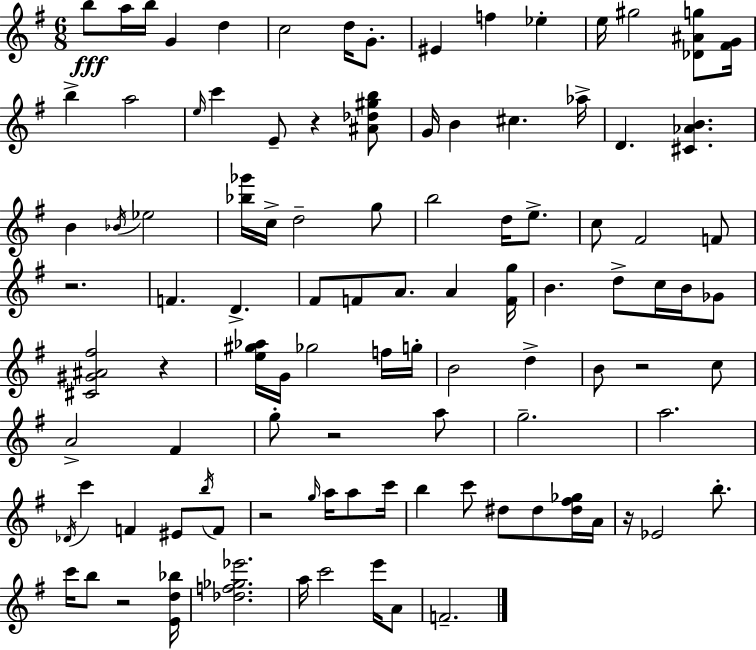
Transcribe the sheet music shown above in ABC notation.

X:1
T:
M:6/8
L:1/8
K:G
!fff!b a/2 b/2 G2 d2 | c4 d/2 .G3/2 | ^E2 =f2 ._e2 | e/2 ^g4 [_D^A=g] [F=G]/2 |
!accent!b2 a4 | {e/2} c'2 !tenuto!E z2 [^A_d^gb] | G/2 B2 ^c3 !accent!_a/2 | D3 [^C_AB]3 |
B2 {/_B/2} _e4 | [_b_g']/2 !accent!c/2 !tenuto!d4 =g | b4 d/2 !accent!e3/2 | c F4 =F |
z6 | =F3 !accent!D3 | F =F A3/2 A2 [=Fg]/2 | B3 !accent!d c/2 B/2 _G |
[^C^G^Af]4 z2 | [e^g_a]/2 =G/2 _g4 =f/2 .=g/2 | B4 !accent!d2 | B z4 c |
!accent!A4 F2 | .g z4 a | !tenuto!g6 | a6 |
{/_D/2} c'2 =F2 ^E {/b/2} =F | z4 {g/2} a/2 a c'/2 | b2 c' ^d ^d [^df_g]/2 A/2 | z/2 _E4 .b3/2 |
c'/2 b z4 [Ed_b]/2 | [_d=f_g_e']6 | a/2 c'4 e'/2 A | !tenuto!=F6 |]